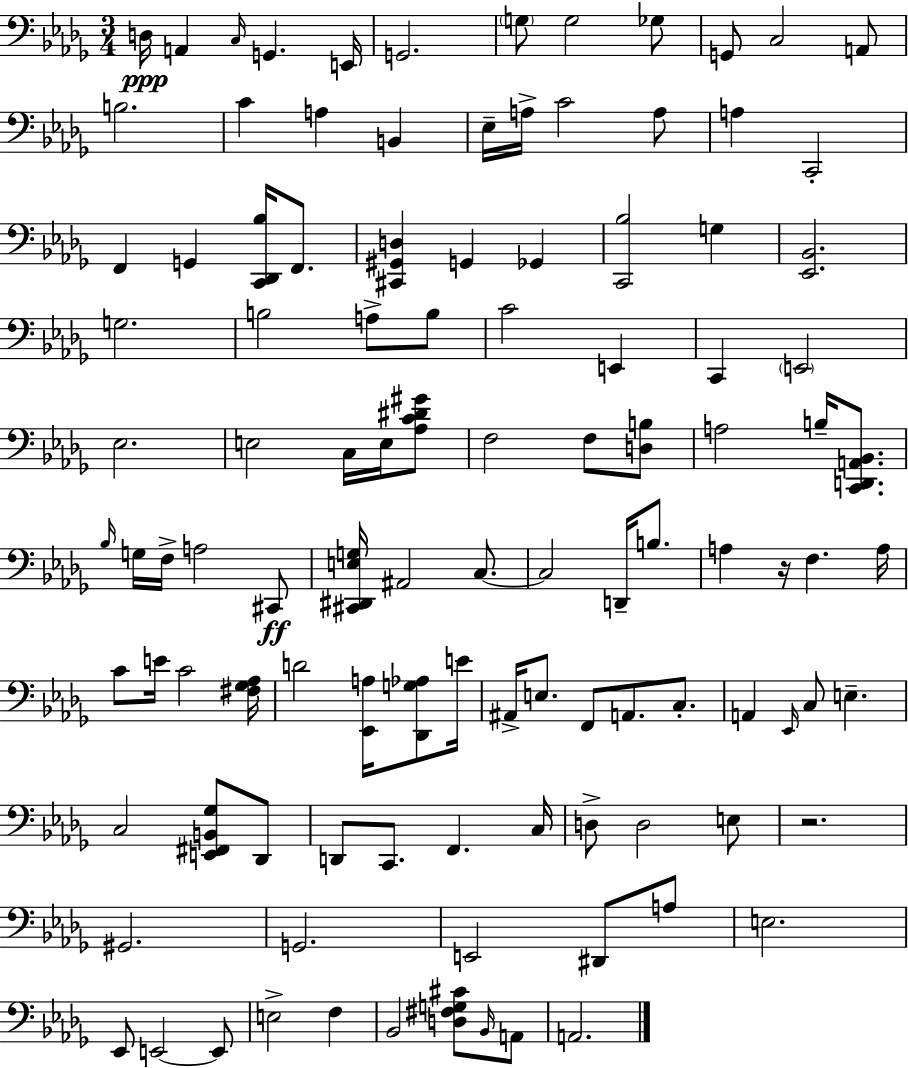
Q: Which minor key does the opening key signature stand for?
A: Bb minor